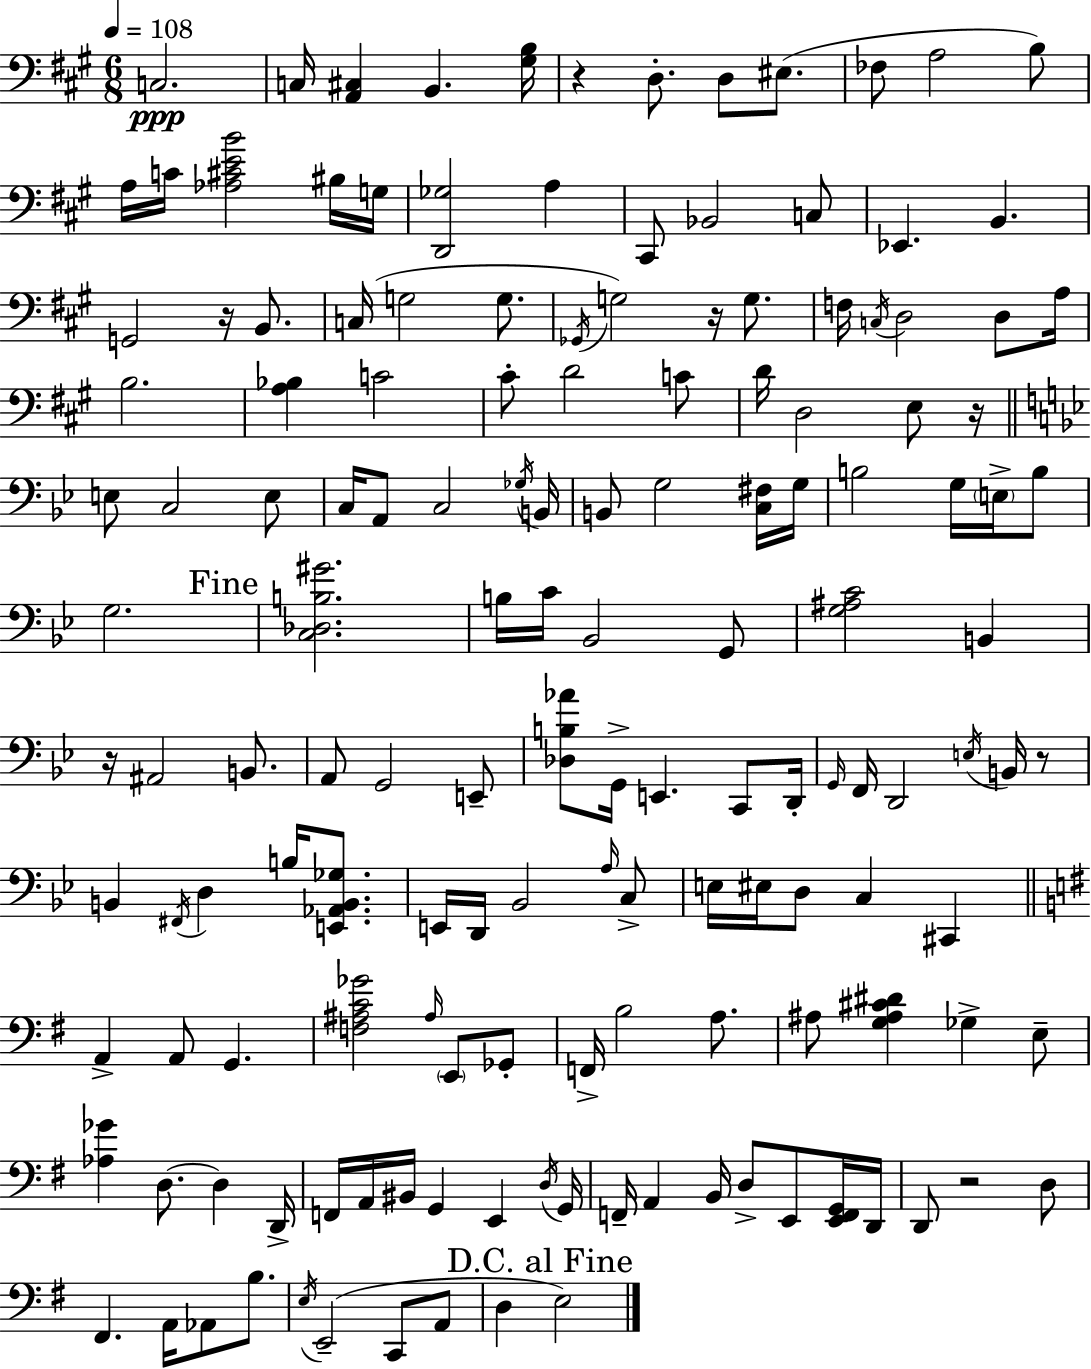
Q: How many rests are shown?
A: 7